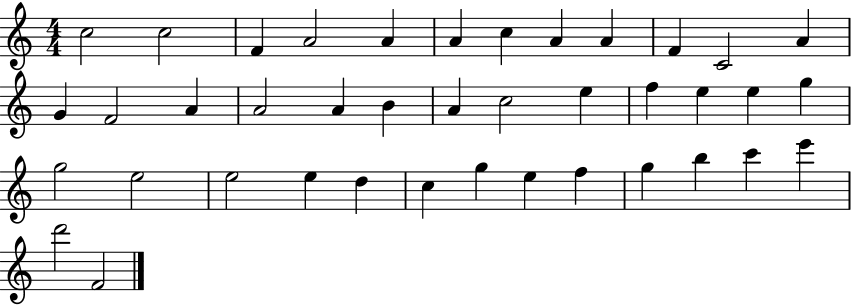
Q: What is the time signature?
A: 4/4